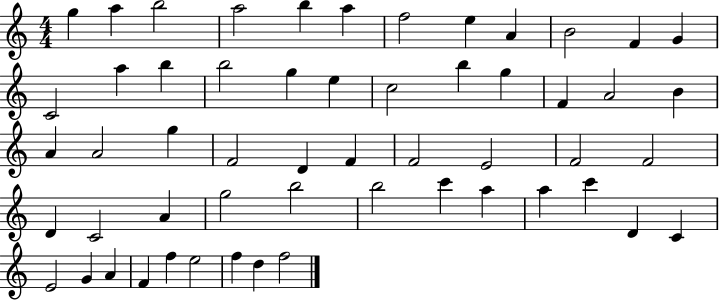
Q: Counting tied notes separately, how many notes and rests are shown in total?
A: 55